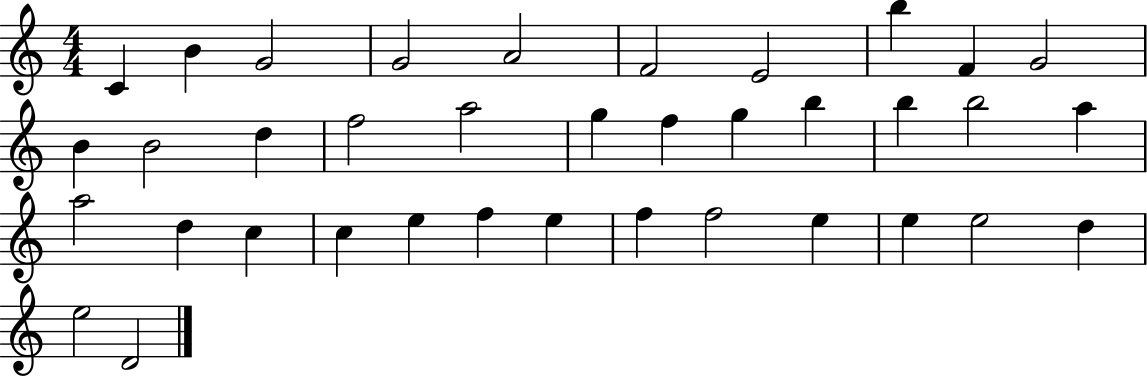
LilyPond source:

{
  \clef treble
  \numericTimeSignature
  \time 4/4
  \key c \major
  c'4 b'4 g'2 | g'2 a'2 | f'2 e'2 | b''4 f'4 g'2 | \break b'4 b'2 d''4 | f''2 a''2 | g''4 f''4 g''4 b''4 | b''4 b''2 a''4 | \break a''2 d''4 c''4 | c''4 e''4 f''4 e''4 | f''4 f''2 e''4 | e''4 e''2 d''4 | \break e''2 d'2 | \bar "|."
}